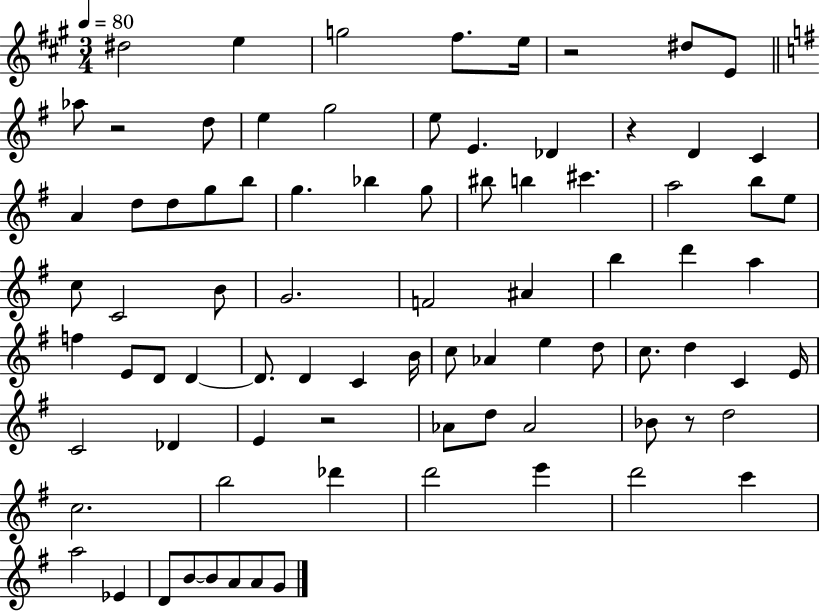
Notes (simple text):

D#5/h E5/q G5/h F#5/e. E5/s R/h D#5/e E4/e Ab5/e R/h D5/e E5/q G5/h E5/e E4/q. Db4/q R/q D4/q C4/q A4/q D5/e D5/e G5/e B5/e G5/q. Bb5/q G5/e B#5/e B5/q C#6/q. A5/h B5/e E5/e C5/e C4/h B4/e G4/h. F4/h A#4/q B5/q D6/q A5/q F5/q E4/e D4/e D4/q D4/e. D4/q C4/q B4/s C5/e Ab4/q E5/q D5/e C5/e. D5/q C4/q E4/s C4/h Db4/q E4/q R/h Ab4/e D5/e Ab4/h Bb4/e R/e D5/h C5/h. B5/h Db6/q D6/h E6/q D6/h C6/q A5/h Eb4/q D4/e B4/e B4/e A4/e A4/e G4/e